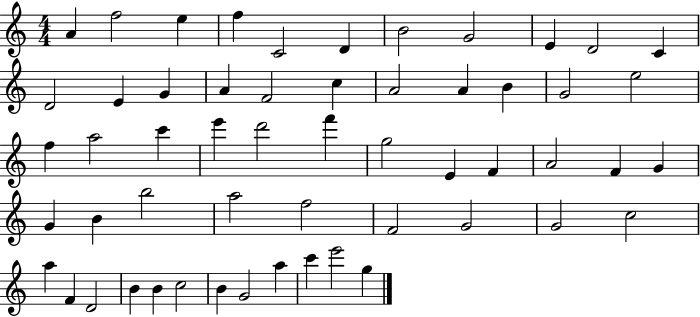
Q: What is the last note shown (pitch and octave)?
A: G5